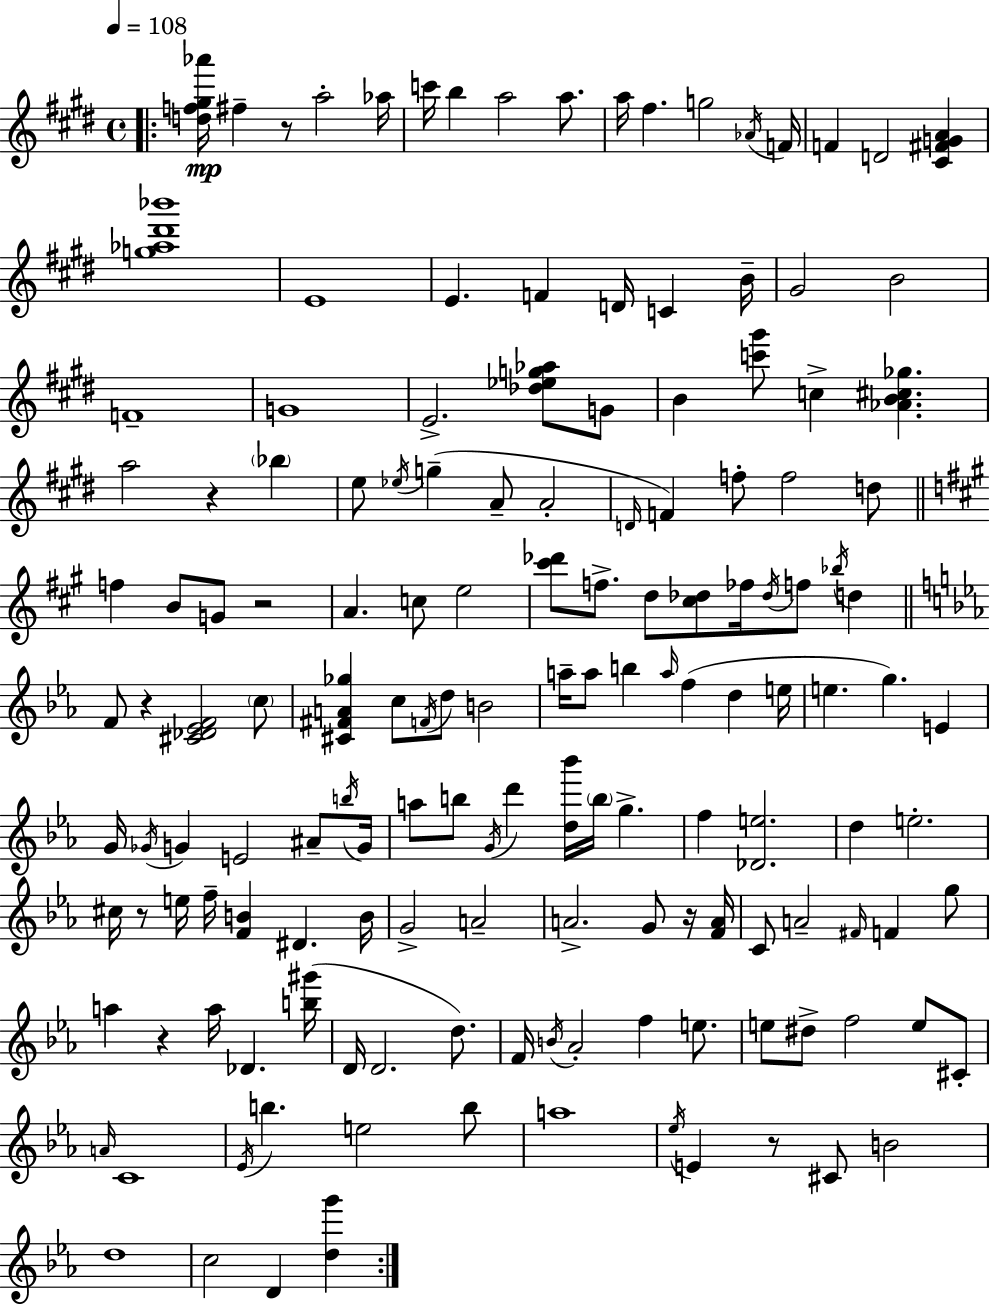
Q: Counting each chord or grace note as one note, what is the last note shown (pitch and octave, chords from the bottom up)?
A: [D5,G6]